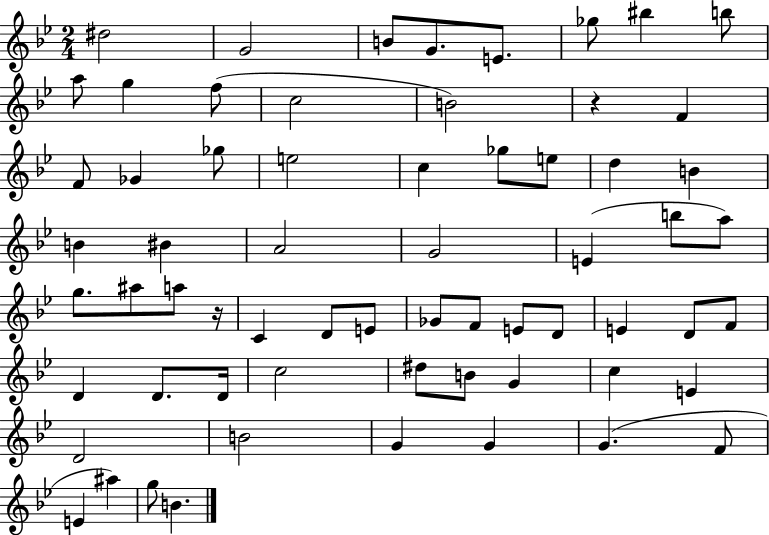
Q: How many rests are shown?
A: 2